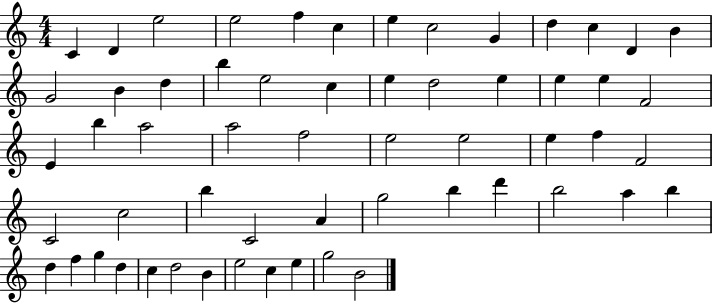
C4/q D4/q E5/h E5/h F5/q C5/q E5/q C5/h G4/q D5/q C5/q D4/q B4/q G4/h B4/q D5/q B5/q E5/h C5/q E5/q D5/h E5/q E5/q E5/q F4/h E4/q B5/q A5/h A5/h F5/h E5/h E5/h E5/q F5/q F4/h C4/h C5/h B5/q C4/h A4/q G5/h B5/q D6/q B5/h A5/q B5/q D5/q F5/q G5/q D5/q C5/q D5/h B4/q E5/h C5/q E5/q G5/h B4/h